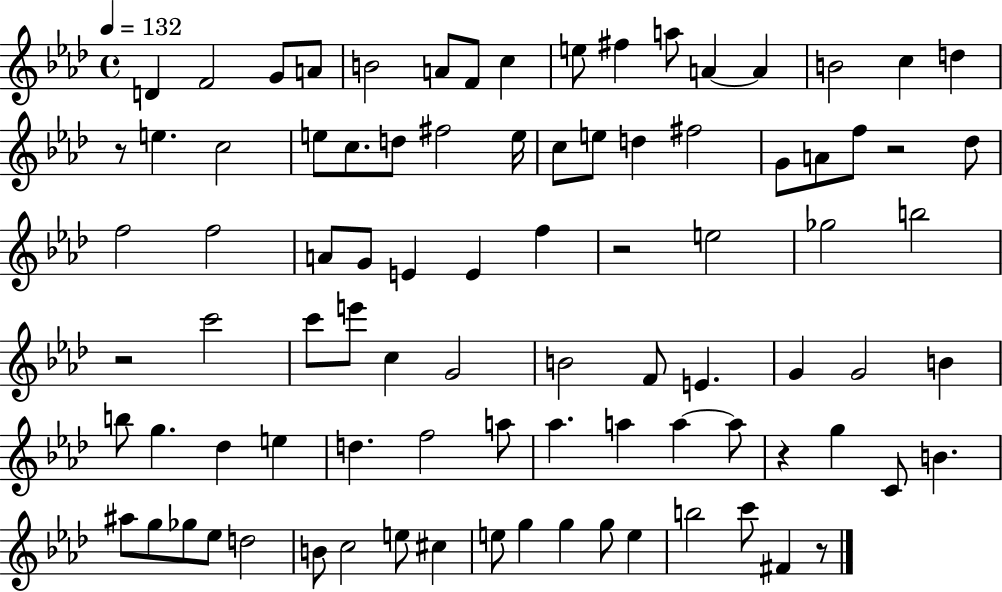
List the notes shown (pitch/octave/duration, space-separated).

D4/q F4/h G4/e A4/e B4/h A4/e F4/e C5/q E5/e F#5/q A5/e A4/q A4/q B4/h C5/q D5/q R/e E5/q. C5/h E5/e C5/e. D5/e F#5/h E5/s C5/e E5/e D5/q F#5/h G4/e A4/e F5/e R/h Db5/e F5/h F5/h A4/e G4/e E4/q E4/q F5/q R/h E5/h Gb5/h B5/h R/h C6/h C6/e E6/e C5/q G4/h B4/h F4/e E4/q. G4/q G4/h B4/q B5/e G5/q. Db5/q E5/q D5/q. F5/h A5/e Ab5/q. A5/q A5/q A5/e R/q G5/q C4/e B4/q. A#5/e G5/e Gb5/e Eb5/e D5/h B4/e C5/h E5/e C#5/q E5/e G5/q G5/q G5/e E5/q B5/h C6/e F#4/q R/e